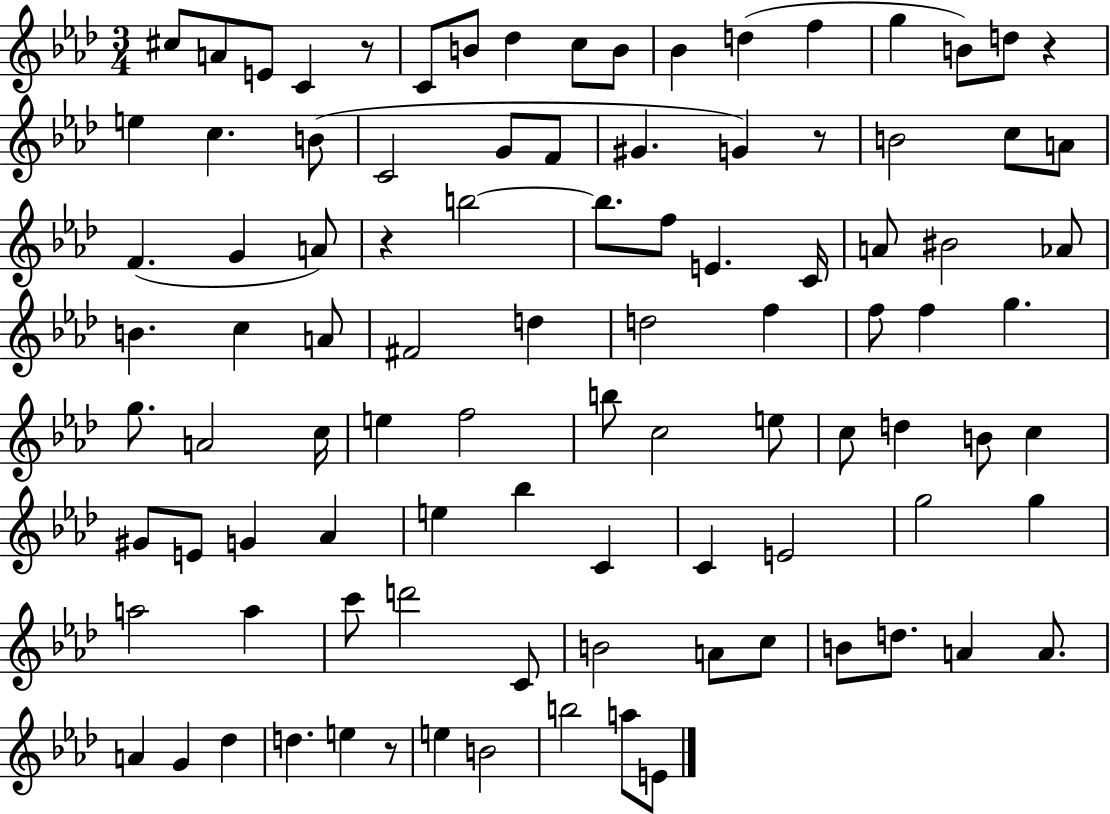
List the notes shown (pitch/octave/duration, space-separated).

C#5/e A4/e E4/e C4/q R/e C4/e B4/e Db5/q C5/e B4/e Bb4/q D5/q F5/q G5/q B4/e D5/e R/q E5/q C5/q. B4/e C4/h G4/e F4/e G#4/q. G4/q R/e B4/h C5/e A4/e F4/q. G4/q A4/e R/q B5/h B5/e. F5/e E4/q. C4/s A4/e B#4/h Ab4/e B4/q. C5/q A4/e F#4/h D5/q D5/h F5/q F5/e F5/q G5/q. G5/e. A4/h C5/s E5/q F5/h B5/e C5/h E5/e C5/e D5/q B4/e C5/q G#4/e E4/e G4/q Ab4/q E5/q Bb5/q C4/q C4/q E4/h G5/h G5/q A5/h A5/q C6/e D6/h C4/e B4/h A4/e C5/e B4/e D5/e. A4/q A4/e. A4/q G4/q Db5/q D5/q. E5/q R/e E5/q B4/h B5/h A5/e E4/e